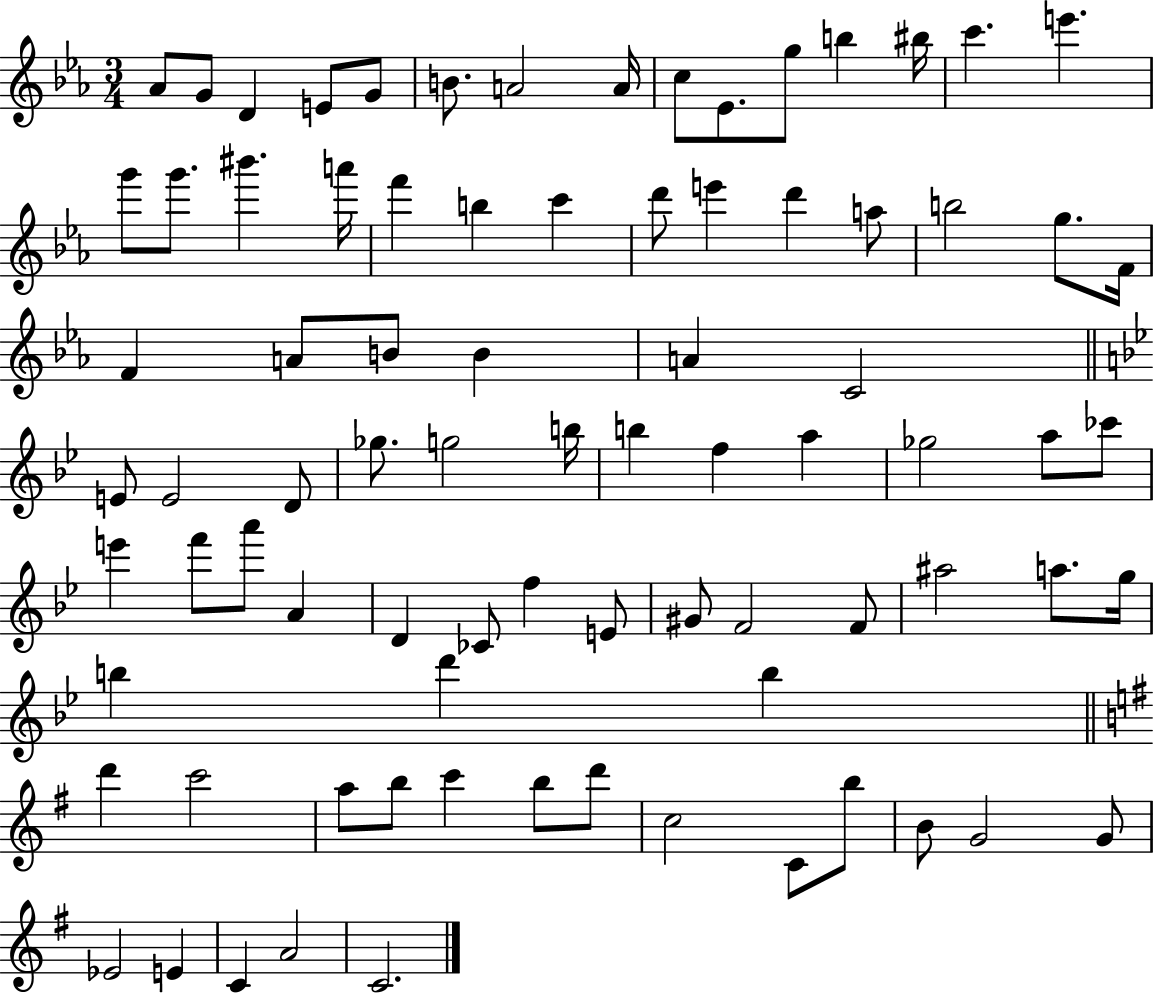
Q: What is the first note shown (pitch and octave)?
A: Ab4